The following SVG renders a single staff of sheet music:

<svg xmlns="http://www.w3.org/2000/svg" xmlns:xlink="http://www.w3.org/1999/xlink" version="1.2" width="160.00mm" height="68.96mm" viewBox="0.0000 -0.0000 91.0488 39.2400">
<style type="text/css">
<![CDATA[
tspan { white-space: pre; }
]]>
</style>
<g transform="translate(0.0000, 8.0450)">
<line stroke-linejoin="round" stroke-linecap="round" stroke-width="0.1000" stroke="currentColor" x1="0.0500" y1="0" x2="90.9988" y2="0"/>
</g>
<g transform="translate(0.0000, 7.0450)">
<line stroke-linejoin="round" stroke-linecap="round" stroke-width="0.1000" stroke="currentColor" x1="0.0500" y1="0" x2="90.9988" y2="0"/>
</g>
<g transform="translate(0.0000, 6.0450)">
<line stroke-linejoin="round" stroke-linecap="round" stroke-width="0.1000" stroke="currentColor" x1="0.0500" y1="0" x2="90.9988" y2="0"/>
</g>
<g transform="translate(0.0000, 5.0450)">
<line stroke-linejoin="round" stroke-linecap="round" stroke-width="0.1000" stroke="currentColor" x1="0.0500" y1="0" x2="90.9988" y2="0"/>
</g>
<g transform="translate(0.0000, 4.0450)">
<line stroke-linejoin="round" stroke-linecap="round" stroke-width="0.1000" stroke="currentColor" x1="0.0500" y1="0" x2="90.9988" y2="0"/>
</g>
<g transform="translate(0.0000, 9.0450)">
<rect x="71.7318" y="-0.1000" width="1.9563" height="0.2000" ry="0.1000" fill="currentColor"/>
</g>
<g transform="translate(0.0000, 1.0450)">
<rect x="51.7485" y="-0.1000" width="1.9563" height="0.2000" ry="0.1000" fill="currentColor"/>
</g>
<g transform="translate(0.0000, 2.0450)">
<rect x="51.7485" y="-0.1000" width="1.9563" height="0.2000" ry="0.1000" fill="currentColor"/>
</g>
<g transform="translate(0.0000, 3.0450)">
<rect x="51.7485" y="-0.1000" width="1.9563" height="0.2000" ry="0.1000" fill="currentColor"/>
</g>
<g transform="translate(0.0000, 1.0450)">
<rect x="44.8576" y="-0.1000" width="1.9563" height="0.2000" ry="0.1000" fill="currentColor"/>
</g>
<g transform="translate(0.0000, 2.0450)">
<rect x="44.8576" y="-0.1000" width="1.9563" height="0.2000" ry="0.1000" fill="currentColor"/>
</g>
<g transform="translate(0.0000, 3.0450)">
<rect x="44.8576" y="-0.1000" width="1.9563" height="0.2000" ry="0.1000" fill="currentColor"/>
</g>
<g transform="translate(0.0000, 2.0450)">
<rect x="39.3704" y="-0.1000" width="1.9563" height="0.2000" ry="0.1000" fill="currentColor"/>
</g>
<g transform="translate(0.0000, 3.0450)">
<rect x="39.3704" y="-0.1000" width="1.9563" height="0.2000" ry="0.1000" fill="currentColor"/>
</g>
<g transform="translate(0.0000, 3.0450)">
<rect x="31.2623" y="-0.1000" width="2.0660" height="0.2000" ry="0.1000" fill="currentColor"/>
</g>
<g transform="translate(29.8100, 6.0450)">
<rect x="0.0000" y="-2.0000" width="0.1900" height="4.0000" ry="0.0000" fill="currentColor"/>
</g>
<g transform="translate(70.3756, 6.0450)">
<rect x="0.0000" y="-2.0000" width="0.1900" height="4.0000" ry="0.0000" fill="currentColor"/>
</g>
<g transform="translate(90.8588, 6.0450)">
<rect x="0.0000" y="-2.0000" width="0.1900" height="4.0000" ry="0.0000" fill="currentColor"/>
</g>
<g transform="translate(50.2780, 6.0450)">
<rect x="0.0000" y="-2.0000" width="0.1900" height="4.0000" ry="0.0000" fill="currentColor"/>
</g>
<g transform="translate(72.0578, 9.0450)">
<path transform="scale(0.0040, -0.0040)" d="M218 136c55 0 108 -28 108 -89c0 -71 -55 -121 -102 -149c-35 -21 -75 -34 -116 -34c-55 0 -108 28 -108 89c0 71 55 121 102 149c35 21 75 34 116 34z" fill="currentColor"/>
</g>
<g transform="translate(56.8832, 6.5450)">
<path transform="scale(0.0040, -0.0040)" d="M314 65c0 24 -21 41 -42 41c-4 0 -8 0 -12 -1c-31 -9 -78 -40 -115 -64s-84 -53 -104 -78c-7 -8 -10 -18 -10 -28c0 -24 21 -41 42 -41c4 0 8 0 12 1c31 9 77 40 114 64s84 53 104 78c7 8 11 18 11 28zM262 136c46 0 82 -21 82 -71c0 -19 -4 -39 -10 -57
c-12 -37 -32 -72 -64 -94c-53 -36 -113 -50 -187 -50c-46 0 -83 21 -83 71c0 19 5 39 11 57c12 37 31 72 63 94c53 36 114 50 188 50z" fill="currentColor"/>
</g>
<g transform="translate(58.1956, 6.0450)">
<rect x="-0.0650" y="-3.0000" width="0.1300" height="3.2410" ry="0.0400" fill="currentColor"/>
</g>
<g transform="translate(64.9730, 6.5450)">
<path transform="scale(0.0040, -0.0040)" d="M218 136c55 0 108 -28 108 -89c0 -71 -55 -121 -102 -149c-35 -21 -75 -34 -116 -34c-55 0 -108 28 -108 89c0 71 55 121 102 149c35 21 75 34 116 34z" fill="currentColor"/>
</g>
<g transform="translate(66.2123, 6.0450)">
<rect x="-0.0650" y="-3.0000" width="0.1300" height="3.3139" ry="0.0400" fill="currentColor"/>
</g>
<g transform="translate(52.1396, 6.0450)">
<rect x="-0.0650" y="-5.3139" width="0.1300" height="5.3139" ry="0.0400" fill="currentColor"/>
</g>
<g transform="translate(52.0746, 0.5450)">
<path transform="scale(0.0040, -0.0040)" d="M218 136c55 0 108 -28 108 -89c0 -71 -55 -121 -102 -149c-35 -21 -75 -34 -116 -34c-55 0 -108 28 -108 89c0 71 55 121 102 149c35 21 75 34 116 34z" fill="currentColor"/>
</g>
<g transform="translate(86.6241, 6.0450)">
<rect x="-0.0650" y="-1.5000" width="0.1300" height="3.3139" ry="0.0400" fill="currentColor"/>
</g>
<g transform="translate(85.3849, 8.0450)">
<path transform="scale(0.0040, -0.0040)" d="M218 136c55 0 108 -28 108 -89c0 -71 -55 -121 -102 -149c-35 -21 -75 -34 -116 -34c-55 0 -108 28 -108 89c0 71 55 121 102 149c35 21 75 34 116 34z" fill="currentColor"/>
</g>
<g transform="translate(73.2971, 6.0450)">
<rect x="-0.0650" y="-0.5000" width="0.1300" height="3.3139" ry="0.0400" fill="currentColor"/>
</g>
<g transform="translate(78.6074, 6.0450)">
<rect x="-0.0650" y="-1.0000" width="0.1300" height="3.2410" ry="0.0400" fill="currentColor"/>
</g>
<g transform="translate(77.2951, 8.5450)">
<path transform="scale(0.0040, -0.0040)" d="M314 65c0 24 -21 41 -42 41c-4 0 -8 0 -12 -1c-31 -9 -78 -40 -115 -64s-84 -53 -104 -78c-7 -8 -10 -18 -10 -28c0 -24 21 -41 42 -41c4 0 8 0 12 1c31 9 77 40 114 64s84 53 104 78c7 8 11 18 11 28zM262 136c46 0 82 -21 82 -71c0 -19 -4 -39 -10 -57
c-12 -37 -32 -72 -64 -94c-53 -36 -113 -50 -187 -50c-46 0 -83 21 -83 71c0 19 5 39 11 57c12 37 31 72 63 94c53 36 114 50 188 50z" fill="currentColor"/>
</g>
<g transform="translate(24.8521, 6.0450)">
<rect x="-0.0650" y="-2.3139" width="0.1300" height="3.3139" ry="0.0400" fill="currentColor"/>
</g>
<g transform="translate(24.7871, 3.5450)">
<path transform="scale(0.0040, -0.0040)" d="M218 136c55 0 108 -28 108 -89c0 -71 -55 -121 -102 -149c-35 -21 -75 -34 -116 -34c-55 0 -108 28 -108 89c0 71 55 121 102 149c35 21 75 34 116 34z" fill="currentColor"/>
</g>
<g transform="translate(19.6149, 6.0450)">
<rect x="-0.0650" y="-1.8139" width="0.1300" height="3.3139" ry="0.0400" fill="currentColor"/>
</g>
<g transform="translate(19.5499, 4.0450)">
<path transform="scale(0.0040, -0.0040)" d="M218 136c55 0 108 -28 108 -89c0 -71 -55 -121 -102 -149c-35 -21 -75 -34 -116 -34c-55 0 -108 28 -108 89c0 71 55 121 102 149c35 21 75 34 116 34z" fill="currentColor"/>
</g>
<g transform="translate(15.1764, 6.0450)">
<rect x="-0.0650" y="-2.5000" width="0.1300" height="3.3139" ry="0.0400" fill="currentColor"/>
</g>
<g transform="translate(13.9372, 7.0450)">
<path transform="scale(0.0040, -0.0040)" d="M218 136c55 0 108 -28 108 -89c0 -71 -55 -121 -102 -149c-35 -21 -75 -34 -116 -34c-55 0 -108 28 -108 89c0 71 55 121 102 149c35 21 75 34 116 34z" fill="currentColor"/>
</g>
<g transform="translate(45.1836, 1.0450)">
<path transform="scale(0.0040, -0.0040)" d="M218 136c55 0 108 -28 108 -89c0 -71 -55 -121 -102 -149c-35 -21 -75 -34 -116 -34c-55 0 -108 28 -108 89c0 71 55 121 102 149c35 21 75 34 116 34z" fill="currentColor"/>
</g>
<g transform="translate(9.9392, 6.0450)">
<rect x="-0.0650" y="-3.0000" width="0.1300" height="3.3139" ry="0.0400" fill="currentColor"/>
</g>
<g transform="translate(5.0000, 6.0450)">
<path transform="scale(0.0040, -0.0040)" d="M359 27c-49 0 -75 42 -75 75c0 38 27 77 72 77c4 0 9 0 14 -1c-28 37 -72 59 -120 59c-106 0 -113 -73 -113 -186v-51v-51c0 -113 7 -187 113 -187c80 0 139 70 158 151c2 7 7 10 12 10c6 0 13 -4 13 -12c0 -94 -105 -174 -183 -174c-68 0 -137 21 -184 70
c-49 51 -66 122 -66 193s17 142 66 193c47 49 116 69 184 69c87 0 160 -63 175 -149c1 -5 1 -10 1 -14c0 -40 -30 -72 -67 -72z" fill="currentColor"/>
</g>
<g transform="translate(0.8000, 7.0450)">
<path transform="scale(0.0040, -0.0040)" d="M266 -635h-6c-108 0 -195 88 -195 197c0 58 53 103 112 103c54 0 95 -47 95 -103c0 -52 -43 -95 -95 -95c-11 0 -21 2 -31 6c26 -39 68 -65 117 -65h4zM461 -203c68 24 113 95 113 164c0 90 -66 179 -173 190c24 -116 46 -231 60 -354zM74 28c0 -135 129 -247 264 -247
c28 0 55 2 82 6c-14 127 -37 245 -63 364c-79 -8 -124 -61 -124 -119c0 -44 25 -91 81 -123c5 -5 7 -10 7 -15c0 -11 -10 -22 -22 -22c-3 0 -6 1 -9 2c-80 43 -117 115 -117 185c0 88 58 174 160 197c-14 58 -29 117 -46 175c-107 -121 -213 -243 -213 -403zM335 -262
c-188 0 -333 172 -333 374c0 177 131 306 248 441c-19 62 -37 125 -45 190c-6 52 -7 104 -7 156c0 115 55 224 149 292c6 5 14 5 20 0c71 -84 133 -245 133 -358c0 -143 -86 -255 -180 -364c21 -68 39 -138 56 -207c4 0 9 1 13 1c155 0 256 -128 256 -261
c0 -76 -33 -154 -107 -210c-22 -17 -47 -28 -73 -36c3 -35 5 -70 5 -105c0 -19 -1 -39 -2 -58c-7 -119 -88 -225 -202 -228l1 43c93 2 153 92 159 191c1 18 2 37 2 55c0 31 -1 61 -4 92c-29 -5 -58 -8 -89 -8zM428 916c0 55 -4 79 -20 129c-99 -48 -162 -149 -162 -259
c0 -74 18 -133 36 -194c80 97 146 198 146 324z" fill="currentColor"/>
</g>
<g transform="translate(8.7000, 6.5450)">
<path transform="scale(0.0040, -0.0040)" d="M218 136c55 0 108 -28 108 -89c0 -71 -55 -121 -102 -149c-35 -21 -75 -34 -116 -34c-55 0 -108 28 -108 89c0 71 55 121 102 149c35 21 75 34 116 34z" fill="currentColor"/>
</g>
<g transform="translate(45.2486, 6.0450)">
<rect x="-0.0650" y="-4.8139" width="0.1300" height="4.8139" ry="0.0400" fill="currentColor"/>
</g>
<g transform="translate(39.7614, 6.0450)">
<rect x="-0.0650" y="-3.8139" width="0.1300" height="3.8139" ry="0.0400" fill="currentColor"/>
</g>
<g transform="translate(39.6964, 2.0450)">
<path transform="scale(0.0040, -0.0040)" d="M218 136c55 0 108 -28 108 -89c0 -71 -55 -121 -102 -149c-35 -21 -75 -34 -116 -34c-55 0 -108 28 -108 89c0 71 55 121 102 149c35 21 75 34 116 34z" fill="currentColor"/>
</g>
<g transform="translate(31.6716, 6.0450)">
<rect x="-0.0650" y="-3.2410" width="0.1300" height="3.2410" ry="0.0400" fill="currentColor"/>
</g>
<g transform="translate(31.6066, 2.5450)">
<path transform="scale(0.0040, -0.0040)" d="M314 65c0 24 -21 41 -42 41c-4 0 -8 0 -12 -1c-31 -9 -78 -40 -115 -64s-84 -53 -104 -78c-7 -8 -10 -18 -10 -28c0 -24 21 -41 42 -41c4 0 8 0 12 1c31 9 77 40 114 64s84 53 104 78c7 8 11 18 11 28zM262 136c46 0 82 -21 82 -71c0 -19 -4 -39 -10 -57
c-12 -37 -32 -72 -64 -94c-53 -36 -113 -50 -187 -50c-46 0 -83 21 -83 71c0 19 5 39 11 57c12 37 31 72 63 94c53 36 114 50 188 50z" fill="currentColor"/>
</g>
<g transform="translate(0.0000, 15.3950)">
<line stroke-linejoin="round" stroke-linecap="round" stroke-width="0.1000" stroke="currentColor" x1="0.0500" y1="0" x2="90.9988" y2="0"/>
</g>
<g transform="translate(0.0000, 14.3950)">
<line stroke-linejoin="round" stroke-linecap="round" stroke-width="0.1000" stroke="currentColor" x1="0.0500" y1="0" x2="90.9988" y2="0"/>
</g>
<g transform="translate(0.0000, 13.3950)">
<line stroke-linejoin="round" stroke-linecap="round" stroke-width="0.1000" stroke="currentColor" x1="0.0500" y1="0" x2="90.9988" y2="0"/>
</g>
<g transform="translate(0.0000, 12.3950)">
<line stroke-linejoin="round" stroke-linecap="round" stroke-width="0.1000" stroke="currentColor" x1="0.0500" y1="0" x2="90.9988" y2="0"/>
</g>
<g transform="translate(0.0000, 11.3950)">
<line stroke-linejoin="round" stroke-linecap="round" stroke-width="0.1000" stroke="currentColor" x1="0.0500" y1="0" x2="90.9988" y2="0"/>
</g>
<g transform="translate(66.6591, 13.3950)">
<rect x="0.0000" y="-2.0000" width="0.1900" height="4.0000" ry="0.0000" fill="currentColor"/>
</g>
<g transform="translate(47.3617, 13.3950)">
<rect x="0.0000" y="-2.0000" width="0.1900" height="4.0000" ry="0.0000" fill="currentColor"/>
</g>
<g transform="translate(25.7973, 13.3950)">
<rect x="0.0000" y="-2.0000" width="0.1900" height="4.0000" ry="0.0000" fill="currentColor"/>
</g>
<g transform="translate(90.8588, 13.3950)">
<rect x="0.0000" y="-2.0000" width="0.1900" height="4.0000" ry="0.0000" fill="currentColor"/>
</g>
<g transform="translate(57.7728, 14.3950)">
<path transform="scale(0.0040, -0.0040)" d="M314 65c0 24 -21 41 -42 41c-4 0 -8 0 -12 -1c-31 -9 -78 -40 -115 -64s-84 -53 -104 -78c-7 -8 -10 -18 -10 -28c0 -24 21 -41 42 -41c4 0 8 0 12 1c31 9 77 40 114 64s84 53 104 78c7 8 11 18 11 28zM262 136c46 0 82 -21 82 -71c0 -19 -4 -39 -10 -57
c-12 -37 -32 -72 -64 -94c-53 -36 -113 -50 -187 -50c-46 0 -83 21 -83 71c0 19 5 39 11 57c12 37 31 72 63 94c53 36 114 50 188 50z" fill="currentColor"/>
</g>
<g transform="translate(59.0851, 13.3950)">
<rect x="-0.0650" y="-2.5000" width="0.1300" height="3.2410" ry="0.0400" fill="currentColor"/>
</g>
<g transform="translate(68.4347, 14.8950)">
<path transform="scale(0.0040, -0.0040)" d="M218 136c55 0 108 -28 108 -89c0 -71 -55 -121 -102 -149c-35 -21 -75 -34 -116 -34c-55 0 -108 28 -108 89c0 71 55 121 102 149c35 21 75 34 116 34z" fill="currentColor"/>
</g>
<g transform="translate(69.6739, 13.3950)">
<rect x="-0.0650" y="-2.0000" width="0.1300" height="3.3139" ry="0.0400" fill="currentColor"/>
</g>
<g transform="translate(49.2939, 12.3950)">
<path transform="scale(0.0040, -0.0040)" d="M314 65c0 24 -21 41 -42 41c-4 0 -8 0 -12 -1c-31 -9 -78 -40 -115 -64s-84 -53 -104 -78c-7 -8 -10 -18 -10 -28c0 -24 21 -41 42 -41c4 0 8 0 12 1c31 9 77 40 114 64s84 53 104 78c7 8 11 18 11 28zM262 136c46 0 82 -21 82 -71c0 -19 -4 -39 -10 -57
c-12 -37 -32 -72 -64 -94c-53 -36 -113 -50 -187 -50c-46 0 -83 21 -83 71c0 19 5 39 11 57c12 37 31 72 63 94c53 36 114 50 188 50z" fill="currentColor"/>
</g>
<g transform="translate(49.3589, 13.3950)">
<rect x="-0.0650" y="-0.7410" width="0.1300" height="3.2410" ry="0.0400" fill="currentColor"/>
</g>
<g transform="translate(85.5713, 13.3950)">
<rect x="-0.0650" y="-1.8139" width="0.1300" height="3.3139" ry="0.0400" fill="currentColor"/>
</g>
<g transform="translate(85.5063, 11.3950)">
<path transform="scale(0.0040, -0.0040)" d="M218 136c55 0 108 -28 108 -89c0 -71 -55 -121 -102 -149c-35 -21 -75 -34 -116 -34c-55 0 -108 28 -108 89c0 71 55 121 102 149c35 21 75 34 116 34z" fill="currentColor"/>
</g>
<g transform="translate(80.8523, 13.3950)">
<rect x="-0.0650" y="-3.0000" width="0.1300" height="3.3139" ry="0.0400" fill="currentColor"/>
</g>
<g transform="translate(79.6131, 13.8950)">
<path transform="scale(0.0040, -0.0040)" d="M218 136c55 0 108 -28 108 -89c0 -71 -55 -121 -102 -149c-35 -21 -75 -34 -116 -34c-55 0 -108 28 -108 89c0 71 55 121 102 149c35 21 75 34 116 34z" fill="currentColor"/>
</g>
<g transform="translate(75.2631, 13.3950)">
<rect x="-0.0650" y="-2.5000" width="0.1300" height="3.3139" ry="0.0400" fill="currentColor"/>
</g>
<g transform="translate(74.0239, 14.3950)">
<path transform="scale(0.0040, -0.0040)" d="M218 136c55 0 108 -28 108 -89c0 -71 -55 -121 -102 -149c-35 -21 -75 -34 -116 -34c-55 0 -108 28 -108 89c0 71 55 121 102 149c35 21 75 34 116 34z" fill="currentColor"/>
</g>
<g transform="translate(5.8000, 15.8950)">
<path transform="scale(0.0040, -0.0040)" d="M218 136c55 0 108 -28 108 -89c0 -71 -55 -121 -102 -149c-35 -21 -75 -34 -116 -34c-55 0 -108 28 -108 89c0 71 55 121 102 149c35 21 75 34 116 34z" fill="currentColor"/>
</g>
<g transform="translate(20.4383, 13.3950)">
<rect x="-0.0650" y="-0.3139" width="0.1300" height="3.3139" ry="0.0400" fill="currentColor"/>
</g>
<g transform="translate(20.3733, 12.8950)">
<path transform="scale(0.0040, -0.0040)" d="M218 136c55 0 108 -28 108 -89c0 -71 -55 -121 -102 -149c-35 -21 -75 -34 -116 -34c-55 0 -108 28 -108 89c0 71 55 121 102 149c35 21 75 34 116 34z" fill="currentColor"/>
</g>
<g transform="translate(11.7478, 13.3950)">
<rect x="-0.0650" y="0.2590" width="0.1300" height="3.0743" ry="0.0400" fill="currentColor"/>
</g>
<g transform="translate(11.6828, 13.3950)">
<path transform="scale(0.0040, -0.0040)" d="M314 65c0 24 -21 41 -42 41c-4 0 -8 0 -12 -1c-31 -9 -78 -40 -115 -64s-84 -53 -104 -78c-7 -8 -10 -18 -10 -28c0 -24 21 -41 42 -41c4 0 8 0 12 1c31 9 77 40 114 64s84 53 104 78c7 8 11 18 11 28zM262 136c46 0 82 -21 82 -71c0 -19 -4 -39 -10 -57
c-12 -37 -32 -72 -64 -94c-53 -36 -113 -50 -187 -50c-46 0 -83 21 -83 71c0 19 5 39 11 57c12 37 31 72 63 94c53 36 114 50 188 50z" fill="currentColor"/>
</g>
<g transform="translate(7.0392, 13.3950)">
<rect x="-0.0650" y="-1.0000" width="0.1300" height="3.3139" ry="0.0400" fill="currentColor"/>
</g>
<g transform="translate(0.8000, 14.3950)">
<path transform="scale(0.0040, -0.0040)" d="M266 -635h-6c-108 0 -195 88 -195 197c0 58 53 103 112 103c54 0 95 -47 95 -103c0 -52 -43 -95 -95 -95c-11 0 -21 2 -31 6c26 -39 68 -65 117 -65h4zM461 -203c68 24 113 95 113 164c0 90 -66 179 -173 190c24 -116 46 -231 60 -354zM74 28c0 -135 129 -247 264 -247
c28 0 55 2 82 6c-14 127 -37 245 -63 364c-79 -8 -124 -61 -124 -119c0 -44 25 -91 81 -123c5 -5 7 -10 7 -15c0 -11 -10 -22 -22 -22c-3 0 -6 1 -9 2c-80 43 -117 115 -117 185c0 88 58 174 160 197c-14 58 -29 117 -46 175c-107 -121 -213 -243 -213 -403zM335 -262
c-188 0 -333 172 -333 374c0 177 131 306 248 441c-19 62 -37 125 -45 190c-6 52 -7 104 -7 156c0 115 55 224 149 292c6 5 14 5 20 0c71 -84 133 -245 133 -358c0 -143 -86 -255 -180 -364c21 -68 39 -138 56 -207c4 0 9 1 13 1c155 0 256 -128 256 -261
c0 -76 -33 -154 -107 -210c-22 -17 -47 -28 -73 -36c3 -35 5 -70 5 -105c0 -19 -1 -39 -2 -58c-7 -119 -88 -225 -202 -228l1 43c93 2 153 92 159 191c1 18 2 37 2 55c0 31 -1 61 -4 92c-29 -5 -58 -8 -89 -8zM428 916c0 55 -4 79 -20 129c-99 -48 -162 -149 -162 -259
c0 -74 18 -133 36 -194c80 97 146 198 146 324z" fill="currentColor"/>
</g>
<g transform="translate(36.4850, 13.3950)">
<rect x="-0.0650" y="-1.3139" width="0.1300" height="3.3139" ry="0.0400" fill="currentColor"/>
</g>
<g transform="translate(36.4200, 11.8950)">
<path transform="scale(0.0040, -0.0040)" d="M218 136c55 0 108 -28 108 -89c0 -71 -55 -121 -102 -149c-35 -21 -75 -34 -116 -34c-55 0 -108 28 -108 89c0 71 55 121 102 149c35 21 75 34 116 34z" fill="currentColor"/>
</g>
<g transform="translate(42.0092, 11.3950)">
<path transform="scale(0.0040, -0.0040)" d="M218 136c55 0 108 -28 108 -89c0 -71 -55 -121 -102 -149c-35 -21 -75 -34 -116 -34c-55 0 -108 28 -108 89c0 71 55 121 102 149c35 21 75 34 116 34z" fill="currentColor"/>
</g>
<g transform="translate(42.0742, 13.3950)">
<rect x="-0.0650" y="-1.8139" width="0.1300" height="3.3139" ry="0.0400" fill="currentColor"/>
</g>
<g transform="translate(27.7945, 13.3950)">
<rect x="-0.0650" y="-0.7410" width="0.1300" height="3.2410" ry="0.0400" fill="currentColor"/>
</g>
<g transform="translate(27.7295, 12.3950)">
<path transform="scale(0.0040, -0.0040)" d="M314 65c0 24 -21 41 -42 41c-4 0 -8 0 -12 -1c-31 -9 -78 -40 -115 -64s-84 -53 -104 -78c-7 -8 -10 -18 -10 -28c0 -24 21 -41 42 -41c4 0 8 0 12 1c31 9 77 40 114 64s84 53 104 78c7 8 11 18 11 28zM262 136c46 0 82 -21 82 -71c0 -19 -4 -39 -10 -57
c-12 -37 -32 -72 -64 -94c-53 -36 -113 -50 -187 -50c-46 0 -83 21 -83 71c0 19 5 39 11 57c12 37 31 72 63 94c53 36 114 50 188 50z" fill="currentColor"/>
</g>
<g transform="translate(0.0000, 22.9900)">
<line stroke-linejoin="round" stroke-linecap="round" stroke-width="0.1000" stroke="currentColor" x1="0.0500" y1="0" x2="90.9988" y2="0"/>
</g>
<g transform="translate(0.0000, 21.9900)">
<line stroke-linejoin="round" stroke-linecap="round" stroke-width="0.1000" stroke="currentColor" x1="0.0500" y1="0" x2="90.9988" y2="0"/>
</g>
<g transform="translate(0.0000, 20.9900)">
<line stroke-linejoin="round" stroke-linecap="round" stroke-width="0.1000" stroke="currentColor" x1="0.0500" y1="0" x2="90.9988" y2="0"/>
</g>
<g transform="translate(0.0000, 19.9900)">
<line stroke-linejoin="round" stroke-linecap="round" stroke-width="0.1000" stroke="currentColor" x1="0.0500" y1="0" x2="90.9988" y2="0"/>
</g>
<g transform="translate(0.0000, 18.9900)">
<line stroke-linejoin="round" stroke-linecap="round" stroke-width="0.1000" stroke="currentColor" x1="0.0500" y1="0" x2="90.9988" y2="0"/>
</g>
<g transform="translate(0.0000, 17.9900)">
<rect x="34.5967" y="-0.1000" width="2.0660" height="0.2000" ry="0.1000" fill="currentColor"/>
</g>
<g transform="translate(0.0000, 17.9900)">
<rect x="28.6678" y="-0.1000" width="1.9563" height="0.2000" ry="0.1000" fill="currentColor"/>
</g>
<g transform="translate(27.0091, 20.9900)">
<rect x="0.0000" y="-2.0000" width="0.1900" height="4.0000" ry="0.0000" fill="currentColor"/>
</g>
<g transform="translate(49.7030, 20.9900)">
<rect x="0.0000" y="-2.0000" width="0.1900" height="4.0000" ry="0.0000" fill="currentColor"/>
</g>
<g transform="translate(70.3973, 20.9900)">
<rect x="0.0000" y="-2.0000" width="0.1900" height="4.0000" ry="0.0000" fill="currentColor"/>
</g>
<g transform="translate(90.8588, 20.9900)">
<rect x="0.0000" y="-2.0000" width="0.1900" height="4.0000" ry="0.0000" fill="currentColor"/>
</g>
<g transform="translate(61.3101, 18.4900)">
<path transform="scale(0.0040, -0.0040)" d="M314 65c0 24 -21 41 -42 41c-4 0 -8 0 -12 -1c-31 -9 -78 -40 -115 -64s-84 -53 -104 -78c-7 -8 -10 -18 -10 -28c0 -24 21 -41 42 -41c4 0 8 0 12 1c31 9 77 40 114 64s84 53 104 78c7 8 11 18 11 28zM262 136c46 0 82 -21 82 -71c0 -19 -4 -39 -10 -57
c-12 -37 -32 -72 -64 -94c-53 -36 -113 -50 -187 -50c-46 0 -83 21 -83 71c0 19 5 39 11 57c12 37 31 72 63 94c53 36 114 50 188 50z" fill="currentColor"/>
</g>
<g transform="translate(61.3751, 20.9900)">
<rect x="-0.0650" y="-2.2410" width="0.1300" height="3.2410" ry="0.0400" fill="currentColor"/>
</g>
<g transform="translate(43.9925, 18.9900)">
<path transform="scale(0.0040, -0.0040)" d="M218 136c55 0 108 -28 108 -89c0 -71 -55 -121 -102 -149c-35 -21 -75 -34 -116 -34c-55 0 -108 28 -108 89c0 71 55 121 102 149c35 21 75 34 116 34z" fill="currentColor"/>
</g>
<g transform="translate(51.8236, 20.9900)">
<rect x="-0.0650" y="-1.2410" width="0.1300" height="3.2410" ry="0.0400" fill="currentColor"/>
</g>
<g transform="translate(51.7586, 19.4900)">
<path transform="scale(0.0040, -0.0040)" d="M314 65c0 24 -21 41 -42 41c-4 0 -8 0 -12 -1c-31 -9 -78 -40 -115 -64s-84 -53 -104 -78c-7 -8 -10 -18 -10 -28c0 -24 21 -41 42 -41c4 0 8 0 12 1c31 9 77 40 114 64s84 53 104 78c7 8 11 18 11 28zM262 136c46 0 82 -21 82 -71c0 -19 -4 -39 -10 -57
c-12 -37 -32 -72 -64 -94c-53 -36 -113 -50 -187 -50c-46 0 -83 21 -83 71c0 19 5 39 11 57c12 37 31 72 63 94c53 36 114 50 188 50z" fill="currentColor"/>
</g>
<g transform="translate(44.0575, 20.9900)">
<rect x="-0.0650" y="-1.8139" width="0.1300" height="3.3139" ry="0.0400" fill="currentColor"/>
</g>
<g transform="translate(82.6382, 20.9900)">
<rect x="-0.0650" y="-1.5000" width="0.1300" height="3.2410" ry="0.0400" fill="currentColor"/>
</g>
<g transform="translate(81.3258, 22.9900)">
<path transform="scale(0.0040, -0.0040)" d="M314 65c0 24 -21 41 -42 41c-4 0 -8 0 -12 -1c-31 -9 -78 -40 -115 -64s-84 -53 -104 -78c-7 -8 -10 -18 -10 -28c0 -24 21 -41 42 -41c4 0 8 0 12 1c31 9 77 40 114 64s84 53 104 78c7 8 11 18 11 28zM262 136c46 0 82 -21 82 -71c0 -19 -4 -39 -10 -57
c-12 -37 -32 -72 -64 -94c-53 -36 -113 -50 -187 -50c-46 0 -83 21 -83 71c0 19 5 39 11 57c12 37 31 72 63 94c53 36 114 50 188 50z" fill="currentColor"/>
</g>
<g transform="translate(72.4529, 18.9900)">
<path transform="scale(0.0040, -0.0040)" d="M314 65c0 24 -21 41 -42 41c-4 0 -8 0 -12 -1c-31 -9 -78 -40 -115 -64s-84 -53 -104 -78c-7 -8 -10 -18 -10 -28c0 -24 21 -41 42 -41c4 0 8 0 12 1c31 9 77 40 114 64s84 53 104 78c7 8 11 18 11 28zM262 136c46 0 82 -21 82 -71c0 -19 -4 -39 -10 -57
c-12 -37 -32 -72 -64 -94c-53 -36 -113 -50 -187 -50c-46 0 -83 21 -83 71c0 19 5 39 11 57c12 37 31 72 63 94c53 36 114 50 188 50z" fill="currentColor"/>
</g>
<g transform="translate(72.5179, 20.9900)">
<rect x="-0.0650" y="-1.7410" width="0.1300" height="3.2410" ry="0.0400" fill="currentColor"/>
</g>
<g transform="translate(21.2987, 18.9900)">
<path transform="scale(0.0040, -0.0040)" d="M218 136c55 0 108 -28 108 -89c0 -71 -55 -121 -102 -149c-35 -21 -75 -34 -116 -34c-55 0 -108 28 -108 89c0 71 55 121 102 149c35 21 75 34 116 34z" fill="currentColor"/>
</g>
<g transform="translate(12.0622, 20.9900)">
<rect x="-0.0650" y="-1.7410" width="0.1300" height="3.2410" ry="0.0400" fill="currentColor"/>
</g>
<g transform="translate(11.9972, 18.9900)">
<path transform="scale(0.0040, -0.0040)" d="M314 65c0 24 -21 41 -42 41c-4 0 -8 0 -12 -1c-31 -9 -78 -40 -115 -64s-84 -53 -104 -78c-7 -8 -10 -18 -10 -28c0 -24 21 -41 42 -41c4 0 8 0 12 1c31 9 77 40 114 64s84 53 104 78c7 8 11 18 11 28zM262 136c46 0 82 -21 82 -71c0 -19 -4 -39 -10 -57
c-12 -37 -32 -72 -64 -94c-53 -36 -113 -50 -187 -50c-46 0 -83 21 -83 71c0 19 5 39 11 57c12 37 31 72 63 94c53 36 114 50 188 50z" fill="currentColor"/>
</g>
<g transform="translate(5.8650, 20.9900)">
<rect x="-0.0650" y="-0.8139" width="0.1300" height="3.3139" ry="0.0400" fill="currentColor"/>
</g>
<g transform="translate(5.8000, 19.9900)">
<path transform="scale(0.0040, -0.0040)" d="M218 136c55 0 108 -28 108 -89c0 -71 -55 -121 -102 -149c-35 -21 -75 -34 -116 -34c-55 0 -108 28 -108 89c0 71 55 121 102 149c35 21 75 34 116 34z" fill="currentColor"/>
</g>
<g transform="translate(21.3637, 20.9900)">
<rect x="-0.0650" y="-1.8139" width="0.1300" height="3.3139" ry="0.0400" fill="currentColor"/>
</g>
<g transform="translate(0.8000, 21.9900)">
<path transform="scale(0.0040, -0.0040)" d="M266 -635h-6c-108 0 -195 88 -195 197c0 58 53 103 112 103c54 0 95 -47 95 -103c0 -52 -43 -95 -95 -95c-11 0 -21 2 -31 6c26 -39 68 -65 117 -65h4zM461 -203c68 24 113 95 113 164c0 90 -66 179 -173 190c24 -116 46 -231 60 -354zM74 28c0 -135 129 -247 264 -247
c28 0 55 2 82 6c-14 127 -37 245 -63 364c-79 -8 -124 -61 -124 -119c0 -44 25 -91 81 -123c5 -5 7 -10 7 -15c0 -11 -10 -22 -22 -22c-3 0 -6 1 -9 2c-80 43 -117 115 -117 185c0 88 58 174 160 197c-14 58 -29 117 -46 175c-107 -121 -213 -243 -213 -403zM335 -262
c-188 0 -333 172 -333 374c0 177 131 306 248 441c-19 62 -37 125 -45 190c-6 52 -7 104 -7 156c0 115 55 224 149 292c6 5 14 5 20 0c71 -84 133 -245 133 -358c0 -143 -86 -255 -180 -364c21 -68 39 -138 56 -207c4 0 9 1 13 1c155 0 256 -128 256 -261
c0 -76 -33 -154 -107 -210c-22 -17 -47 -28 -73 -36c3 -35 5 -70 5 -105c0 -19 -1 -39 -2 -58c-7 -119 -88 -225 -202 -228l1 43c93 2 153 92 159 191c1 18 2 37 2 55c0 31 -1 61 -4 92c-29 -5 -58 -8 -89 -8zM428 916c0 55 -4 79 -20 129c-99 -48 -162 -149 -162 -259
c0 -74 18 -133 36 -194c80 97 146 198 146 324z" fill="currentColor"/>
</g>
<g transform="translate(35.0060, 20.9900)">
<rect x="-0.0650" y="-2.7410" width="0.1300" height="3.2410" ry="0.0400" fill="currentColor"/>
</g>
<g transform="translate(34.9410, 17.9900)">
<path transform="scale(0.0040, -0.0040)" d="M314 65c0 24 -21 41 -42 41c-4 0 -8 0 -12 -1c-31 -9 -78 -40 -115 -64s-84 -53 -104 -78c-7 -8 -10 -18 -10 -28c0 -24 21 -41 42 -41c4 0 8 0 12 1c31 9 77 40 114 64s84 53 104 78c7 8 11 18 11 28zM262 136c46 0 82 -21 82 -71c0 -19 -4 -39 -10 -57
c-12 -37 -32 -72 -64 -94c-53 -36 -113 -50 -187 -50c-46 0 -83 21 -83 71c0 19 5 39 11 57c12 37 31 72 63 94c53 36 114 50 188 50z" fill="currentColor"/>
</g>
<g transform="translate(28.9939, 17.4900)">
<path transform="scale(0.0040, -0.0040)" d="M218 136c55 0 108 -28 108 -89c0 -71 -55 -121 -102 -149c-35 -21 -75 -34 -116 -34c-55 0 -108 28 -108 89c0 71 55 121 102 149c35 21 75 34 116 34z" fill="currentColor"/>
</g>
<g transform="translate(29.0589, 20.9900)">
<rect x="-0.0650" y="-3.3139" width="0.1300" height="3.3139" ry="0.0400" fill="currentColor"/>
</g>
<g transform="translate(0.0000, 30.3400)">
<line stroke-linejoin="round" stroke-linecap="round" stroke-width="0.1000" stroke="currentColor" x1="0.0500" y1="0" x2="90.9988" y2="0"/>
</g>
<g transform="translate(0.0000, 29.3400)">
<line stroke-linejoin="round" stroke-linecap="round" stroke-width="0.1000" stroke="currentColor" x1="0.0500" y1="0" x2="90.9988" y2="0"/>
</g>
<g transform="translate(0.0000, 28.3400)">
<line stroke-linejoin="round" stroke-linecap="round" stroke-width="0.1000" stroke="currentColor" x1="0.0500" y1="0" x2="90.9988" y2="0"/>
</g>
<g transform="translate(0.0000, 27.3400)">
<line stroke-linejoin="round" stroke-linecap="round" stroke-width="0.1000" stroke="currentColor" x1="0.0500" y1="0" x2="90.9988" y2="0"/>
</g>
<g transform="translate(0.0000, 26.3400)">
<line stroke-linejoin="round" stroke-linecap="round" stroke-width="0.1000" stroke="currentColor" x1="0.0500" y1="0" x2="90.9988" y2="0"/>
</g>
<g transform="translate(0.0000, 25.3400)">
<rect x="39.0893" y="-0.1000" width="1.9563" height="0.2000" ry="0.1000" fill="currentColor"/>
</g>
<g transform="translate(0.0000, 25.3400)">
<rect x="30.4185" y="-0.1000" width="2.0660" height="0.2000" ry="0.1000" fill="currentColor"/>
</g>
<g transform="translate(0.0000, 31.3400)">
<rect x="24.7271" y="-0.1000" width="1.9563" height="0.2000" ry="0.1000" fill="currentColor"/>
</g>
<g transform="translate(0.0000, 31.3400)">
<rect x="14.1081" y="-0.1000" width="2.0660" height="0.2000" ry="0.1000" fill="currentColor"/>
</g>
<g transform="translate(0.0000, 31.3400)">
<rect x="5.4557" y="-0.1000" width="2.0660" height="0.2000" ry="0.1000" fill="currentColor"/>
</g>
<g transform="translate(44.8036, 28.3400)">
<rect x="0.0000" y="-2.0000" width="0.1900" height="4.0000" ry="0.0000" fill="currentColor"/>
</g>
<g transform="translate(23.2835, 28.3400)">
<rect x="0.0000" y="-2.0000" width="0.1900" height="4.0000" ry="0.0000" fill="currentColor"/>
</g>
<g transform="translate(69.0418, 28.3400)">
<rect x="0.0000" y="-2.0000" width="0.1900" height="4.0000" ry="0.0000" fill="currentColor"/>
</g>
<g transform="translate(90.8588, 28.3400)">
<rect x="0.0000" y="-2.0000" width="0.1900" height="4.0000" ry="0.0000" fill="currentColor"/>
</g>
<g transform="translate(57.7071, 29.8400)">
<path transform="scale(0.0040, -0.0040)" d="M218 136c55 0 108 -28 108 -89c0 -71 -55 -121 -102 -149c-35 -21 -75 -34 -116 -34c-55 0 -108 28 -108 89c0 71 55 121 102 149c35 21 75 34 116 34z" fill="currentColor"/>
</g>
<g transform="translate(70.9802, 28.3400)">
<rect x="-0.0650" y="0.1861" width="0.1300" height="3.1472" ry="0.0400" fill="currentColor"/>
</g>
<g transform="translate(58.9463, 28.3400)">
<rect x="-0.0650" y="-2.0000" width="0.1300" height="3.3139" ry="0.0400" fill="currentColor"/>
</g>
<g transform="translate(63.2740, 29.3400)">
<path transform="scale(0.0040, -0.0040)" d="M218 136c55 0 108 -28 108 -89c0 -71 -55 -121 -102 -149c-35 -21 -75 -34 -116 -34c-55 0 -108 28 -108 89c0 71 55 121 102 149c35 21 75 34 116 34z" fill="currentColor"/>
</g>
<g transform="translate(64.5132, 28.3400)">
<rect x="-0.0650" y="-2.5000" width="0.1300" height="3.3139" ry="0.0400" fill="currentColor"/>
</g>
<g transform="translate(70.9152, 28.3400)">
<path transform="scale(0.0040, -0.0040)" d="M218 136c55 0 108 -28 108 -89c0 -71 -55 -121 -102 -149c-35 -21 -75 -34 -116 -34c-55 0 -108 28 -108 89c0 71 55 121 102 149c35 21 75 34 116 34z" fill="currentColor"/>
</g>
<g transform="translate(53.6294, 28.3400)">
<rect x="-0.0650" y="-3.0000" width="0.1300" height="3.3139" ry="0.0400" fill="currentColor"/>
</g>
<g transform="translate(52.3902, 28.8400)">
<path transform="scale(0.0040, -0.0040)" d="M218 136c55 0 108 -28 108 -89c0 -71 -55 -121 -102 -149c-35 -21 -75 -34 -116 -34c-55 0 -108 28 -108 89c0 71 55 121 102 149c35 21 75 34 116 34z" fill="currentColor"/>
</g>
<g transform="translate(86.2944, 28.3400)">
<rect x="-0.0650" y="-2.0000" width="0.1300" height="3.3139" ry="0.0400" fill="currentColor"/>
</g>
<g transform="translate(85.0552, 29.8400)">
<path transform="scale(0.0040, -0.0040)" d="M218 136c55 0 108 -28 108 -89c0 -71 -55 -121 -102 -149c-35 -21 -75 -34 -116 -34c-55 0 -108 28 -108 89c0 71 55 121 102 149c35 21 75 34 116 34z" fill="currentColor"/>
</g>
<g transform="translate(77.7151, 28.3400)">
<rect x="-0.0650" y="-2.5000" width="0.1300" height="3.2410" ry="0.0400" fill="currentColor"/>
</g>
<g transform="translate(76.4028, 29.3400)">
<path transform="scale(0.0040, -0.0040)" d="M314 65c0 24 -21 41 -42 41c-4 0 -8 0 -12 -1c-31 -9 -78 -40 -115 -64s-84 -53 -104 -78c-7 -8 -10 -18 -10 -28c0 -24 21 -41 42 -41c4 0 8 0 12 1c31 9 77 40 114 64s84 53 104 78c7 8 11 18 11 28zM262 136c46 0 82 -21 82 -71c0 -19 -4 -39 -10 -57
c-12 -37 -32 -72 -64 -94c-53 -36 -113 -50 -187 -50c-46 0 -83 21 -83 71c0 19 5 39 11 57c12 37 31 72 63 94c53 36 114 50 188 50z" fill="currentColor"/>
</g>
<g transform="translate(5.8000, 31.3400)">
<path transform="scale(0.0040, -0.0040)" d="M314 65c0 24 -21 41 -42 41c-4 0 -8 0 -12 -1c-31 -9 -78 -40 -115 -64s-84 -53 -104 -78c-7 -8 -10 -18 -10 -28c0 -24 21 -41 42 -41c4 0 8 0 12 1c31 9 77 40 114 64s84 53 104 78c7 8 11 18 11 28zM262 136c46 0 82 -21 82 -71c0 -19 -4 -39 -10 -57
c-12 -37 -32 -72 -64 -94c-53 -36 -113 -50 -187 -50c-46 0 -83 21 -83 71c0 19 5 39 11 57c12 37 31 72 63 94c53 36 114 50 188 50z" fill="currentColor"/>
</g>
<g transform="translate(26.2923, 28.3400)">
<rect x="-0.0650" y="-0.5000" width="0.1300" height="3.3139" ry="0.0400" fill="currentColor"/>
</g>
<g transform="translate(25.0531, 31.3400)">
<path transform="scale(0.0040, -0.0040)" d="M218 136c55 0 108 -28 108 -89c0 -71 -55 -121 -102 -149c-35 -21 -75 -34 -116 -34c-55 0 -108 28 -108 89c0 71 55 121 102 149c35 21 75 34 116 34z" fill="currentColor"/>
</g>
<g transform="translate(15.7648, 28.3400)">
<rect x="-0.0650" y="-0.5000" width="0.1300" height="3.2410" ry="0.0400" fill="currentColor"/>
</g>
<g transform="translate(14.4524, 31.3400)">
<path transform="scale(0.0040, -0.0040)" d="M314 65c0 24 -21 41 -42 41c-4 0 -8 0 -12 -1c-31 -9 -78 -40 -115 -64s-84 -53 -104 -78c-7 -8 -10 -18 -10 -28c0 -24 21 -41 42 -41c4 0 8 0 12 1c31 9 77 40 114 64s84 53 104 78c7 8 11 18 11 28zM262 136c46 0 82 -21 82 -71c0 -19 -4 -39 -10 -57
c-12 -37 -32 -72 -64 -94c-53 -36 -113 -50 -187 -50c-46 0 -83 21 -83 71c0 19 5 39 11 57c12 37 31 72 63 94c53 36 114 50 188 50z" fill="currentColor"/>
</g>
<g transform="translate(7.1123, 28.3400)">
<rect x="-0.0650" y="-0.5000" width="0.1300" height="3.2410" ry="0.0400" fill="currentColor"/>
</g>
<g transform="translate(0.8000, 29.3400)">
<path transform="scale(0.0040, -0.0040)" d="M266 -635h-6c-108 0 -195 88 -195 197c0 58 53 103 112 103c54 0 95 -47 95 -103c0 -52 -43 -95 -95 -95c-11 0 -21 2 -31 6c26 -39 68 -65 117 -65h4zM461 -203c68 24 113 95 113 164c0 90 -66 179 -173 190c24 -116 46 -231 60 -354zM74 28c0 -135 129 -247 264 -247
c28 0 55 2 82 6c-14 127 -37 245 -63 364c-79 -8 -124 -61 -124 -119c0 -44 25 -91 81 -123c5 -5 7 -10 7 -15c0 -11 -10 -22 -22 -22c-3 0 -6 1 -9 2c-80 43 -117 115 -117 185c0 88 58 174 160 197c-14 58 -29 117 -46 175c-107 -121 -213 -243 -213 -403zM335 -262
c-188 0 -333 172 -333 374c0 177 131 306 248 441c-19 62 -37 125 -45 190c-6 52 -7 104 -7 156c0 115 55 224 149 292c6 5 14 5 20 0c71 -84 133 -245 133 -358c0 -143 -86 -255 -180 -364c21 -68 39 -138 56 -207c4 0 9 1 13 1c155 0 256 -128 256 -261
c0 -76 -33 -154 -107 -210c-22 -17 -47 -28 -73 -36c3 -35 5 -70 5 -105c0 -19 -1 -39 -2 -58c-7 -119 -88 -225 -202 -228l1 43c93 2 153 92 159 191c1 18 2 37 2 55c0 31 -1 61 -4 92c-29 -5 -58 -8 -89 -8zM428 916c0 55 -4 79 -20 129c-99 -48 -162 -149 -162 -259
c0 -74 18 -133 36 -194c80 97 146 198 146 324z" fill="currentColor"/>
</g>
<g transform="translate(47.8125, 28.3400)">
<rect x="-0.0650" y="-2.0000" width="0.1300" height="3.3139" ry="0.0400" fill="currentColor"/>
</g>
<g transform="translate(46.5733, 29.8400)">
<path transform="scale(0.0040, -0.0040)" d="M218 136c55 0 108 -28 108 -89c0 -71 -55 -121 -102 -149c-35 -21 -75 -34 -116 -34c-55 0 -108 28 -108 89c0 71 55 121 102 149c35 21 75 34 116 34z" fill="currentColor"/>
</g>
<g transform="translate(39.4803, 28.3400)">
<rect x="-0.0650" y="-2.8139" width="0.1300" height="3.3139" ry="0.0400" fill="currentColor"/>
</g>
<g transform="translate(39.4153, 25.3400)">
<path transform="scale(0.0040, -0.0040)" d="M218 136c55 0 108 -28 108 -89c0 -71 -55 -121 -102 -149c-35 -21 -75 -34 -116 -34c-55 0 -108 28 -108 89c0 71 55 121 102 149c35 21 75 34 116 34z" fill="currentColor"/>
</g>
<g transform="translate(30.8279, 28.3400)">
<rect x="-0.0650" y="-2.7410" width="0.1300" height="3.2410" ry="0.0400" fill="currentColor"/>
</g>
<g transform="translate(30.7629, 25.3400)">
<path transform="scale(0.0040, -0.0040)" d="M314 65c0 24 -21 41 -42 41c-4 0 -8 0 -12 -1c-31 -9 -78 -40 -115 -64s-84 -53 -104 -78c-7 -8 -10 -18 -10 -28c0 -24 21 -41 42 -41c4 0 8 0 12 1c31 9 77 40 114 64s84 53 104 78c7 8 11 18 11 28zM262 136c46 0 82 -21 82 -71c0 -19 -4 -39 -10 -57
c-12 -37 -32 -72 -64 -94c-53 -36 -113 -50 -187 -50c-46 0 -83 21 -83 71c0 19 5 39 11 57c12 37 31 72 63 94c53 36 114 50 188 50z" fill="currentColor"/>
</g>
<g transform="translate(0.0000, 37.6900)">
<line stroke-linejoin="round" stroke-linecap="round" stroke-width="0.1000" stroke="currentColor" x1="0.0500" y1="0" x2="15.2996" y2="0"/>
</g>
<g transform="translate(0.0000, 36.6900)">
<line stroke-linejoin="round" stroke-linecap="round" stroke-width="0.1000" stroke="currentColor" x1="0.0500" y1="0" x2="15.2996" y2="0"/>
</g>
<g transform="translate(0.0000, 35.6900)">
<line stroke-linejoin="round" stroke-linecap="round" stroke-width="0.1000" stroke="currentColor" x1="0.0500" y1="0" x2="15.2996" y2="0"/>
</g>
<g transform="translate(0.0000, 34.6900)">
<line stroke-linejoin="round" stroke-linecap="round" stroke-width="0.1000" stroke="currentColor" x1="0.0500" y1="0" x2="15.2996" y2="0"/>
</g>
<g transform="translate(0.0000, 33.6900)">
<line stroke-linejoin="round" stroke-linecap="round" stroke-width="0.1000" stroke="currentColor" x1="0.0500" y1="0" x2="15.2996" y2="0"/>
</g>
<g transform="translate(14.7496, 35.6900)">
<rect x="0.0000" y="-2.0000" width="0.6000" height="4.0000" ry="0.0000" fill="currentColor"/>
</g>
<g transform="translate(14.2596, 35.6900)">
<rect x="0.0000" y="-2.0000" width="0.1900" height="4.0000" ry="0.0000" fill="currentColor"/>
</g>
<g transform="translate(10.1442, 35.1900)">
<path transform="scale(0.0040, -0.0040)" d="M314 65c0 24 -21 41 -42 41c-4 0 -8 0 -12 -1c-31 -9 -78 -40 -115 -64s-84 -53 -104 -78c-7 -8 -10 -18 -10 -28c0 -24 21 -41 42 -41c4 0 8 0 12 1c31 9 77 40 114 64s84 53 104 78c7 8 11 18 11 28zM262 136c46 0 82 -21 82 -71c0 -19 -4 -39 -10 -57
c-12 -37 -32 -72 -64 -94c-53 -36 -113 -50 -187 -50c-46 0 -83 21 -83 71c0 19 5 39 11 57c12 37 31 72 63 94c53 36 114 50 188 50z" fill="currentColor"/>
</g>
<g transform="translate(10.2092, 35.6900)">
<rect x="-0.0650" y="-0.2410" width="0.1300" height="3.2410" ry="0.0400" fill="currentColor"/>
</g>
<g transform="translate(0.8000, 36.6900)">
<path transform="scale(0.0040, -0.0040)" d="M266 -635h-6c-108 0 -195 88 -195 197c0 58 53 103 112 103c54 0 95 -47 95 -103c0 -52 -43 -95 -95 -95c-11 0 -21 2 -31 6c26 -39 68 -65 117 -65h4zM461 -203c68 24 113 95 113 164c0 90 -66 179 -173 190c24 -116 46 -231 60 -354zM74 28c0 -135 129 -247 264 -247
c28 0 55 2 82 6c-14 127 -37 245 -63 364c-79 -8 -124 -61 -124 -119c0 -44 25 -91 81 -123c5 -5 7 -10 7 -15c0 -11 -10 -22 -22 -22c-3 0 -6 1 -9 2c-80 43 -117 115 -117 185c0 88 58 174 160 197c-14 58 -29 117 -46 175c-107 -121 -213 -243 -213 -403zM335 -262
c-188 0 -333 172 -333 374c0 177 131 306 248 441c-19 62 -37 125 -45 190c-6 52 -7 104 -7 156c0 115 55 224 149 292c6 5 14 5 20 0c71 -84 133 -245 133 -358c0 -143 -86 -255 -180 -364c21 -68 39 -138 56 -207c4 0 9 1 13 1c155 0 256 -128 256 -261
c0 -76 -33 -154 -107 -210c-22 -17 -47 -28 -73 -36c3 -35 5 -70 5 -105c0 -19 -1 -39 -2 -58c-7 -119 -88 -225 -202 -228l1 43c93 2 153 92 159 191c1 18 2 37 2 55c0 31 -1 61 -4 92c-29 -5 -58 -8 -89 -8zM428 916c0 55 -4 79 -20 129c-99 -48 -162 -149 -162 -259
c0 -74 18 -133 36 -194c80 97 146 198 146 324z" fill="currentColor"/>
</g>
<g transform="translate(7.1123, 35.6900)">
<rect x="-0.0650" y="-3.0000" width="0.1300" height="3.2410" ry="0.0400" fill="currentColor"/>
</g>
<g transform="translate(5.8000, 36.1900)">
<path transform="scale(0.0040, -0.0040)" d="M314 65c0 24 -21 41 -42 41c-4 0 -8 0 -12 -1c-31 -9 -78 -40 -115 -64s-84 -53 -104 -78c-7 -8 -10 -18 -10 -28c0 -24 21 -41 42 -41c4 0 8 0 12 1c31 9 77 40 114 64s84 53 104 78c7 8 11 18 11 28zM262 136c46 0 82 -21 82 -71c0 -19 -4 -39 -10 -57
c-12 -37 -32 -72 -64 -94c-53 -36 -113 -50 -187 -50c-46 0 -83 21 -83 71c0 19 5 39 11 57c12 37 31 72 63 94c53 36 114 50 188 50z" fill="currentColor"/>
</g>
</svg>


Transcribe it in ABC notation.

X:1
T:
M:C
L:1/8
K:C
A2 G2 f2 g2 | b4 c'2 e'2 | f'2 A4 A2 | C2 D4 E2 |
D2 B4 c2 | d4 e2 f2 | d4 G4 | F2 G2 A2 f2 |
d2 f4 f2 | b2 a4 f2 | e4 g4 | f4 E4 |
C4 C4 | C2 a4 a2 | F2 A2 F2 G2 | B2 G4 F2 |
A4 c4 |]